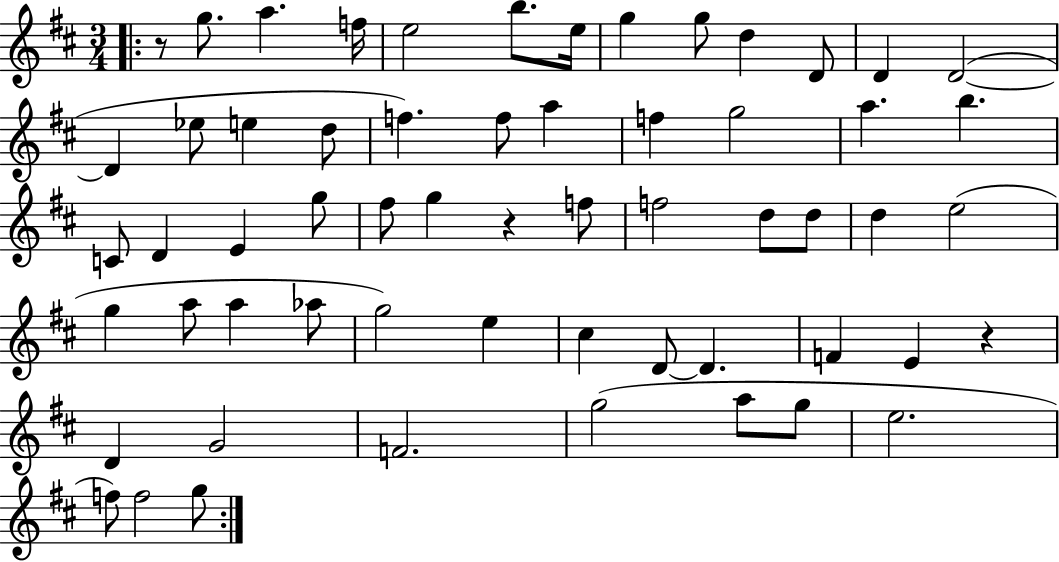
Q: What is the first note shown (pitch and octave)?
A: G5